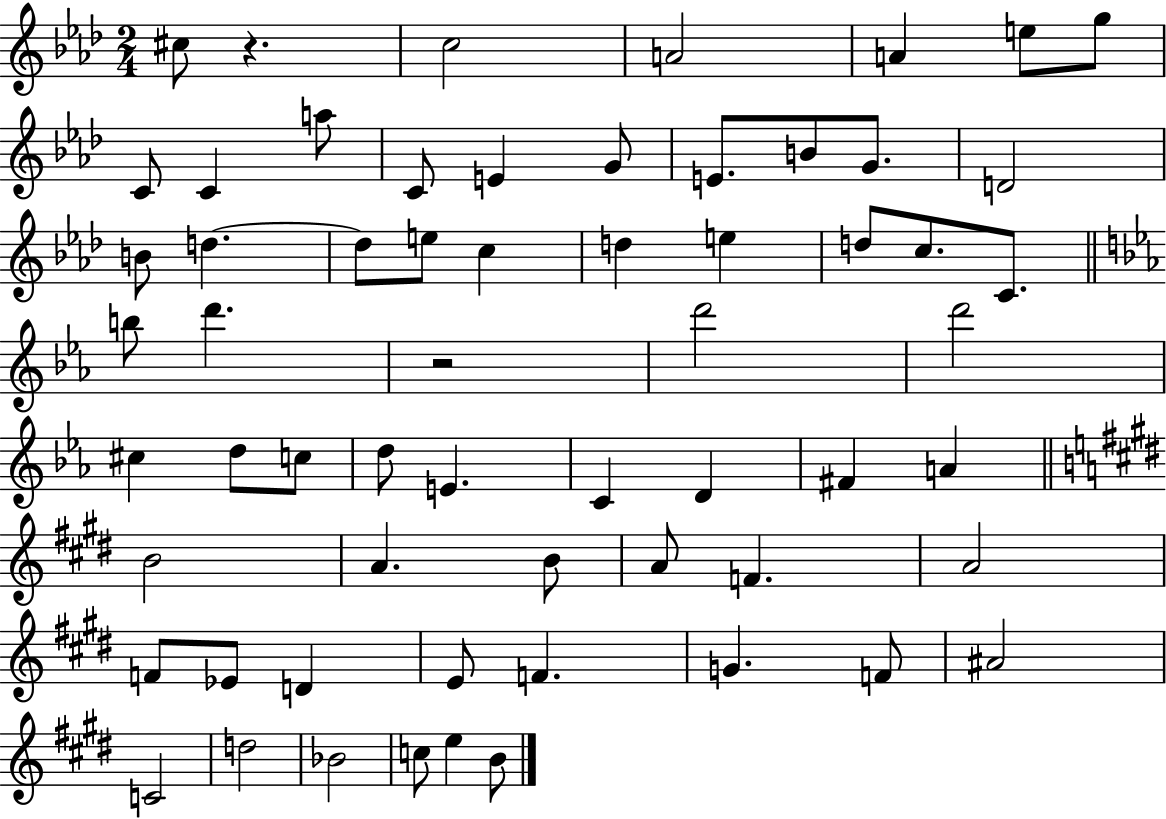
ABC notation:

X:1
T:
M:2/4
L:1/8
K:Ab
^c z3 | c4 | =A4 | =A2 =e g |
C C2 =a | C =E2 G | =E3/2 =B G3/2 | =D4 |
=B =d3- | =d =e c2 | =d2 =e2 | =d c3/2 C3/2 ||
K:Eb
=b d'3 | z4 | d'4 | d'4 |
^c2 d =c | d =E3 | C2 D2 | ^F2 =A2 ||
K:E
B4 | A3 B | A =F3 | A4 |
=F _E =D2 | E =F3 | =G3 =F | ^A4 |
=C4 | =d4 | _B4 | =c e2 B |]